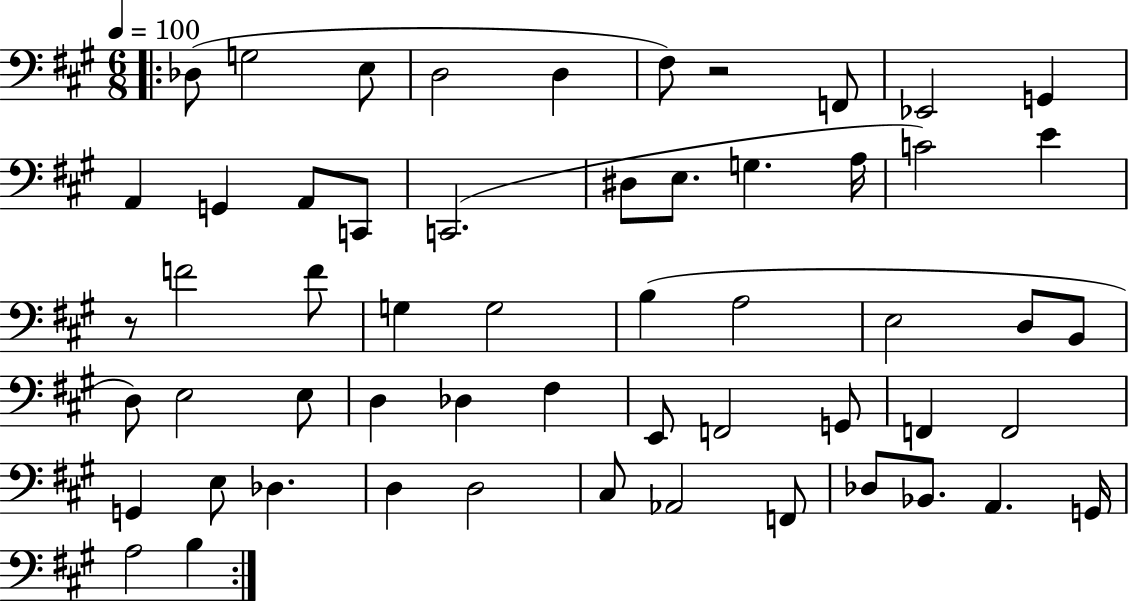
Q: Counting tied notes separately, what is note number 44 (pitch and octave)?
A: D3